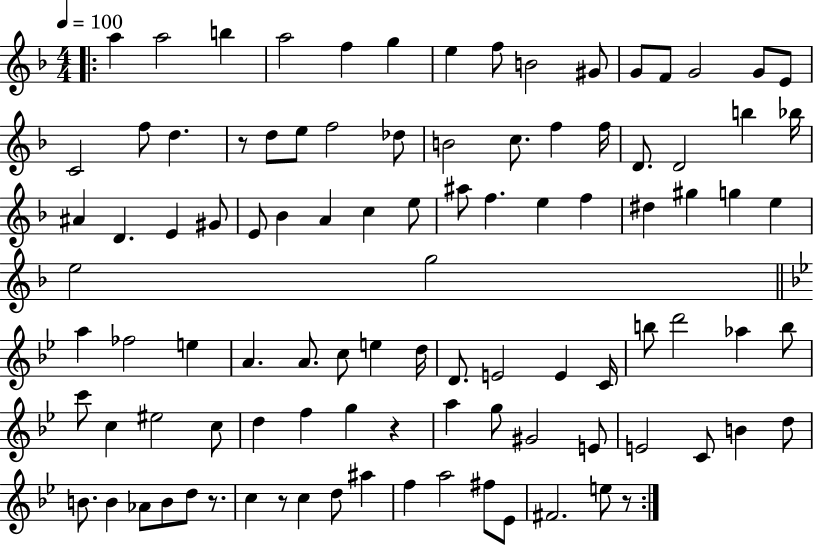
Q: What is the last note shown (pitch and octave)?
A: E5